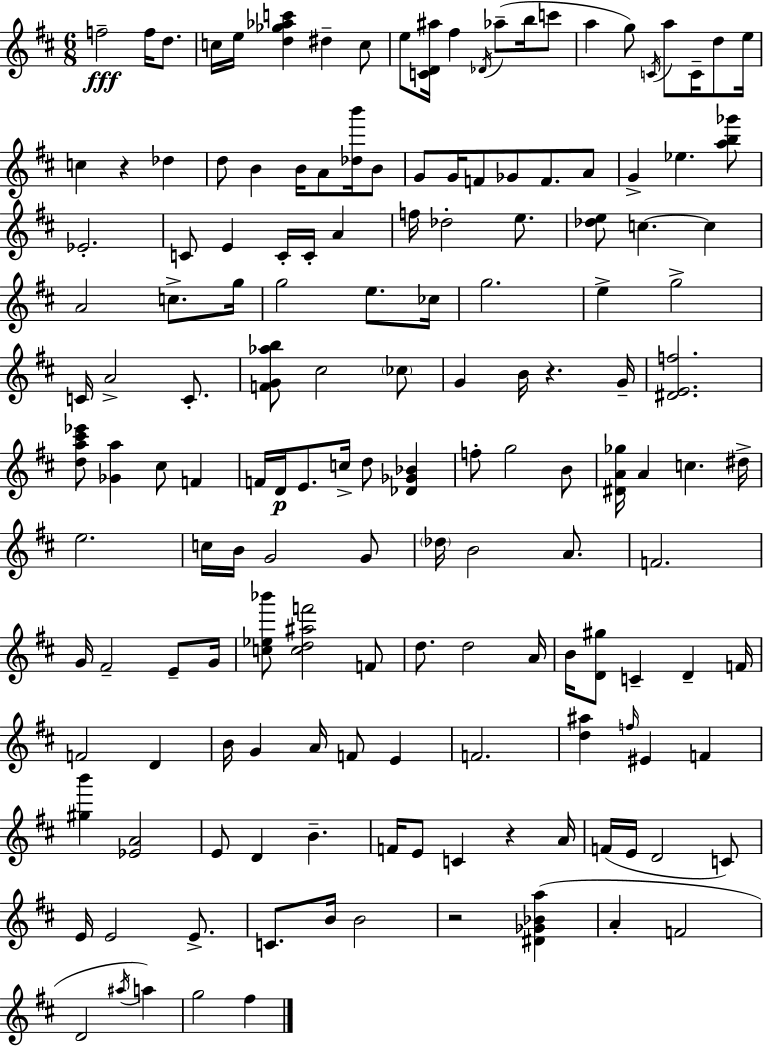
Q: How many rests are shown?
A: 4